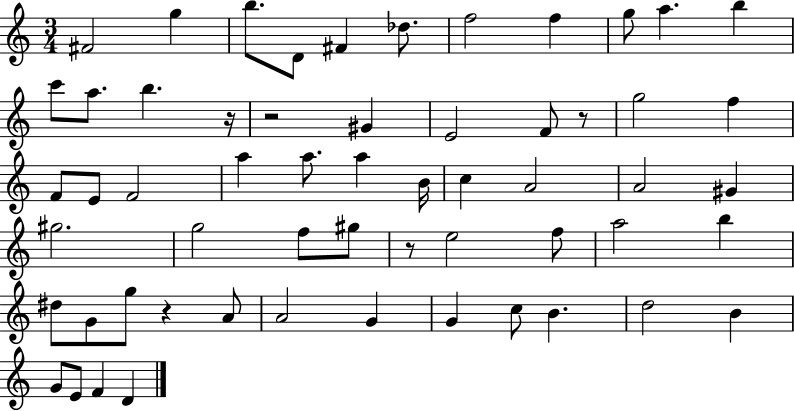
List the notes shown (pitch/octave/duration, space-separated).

F#4/h G5/q B5/e. D4/e F#4/q Db5/e. F5/h F5/q G5/e A5/q. B5/q C6/e A5/e. B5/q. R/s R/h G#4/q E4/h F4/e R/e G5/h F5/q F4/e E4/e F4/h A5/q A5/e. A5/q B4/s C5/q A4/h A4/h G#4/q G#5/h. G5/h F5/e G#5/e R/e E5/h F5/e A5/h B5/q D#5/e G4/e G5/e R/q A4/e A4/h G4/q G4/q C5/e B4/q. D5/h B4/q G4/e E4/e F4/q D4/q